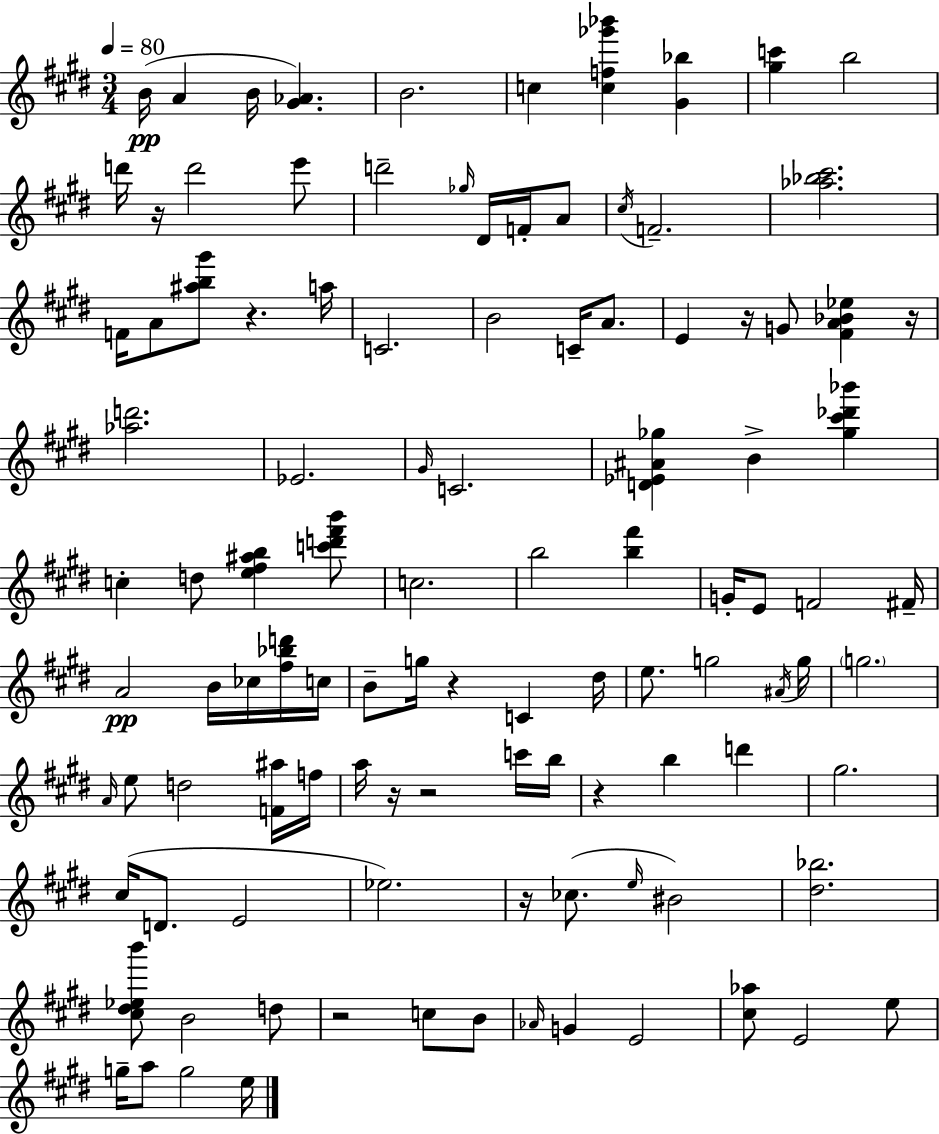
X:1
T:
M:3/4
L:1/8
Q:1/4=80
K:E
(!pp!B/2 A2 B/2 [G_A]3) | B6 | =c2 [=c=f_g'_b']2 [^G_b]2 | [g=c']2 b4 |
=d'/2 z/2 =d'4 e' | !tenuto!=d'4 {_g/2} ^D/2 .=F/2 A | {/c/2} !tenuto!=F6 | [_a_bc']6 |
=F/2 A [^abg'] z3 =a/2 | =C6 | B4 !tenuto!=C/2 A3/2 | E2 z/2 =G [FA_B_e]2 z/2 |
[_a=d']6 | _E6 | {G/2} =C6 | [=D_E^A_g]2 !accent!B2 [_gc'_d'_b']2 |
.=c2 =d [ef^ab]2 [=c'=d'f'b'] | =c6 | b4 [bf']2 | .=G/2 E =F4 !tenuto!^F/2 |
!pp!A4 B/2 _c/2 [f_b=d']/2 =c/2 | !tenuto!B =g/2 z2 =C2 d/2 | e3/2 =g4 {/^A/2} =g/2 | =g6 |
{A/2} e =d4 [=F^a]/2 =f/2 | a/2 z/2 z4 =c'/2 b/2 | z2 b2 =d'2 | g6 |
(c/2 =D3/2 E4 | _e6) | z/2 (_c3/2 {e/2} ^B4) | [d_b]6 |
[cd_eb'] B4 =d | z4 =c B | {_A/2} =G2 E4 | [c_a] E4 e |
!tenuto!=g/2 a =g4 e/2 |]